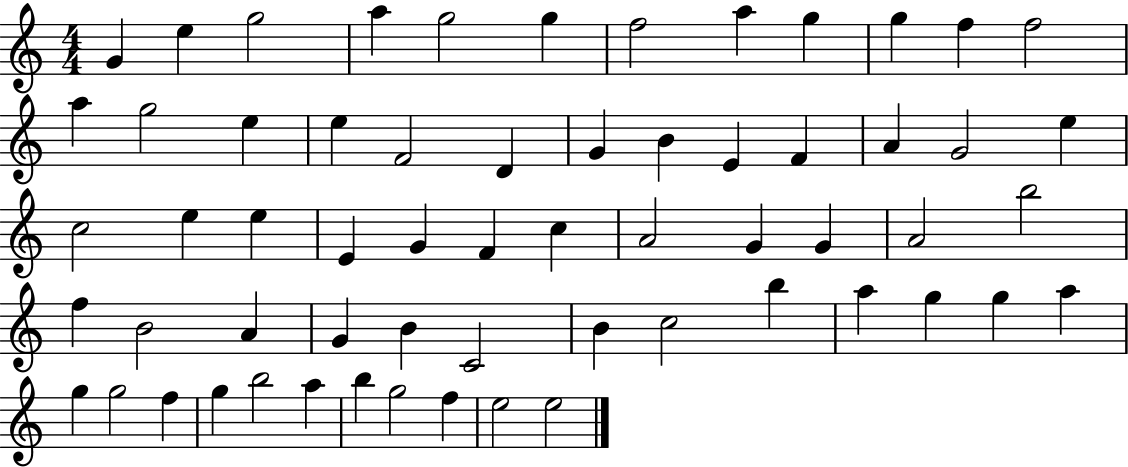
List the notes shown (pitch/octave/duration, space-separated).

G4/q E5/q G5/h A5/q G5/h G5/q F5/h A5/q G5/q G5/q F5/q F5/h A5/q G5/h E5/q E5/q F4/h D4/q G4/q B4/q E4/q F4/q A4/q G4/h E5/q C5/h E5/q E5/q E4/q G4/q F4/q C5/q A4/h G4/q G4/q A4/h B5/h F5/q B4/h A4/q G4/q B4/q C4/h B4/q C5/h B5/q A5/q G5/q G5/q A5/q G5/q G5/h F5/q G5/q B5/h A5/q B5/q G5/h F5/q E5/h E5/h